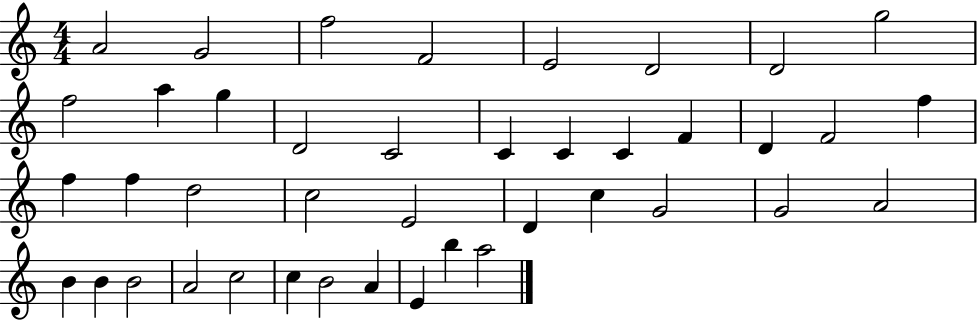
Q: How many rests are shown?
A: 0